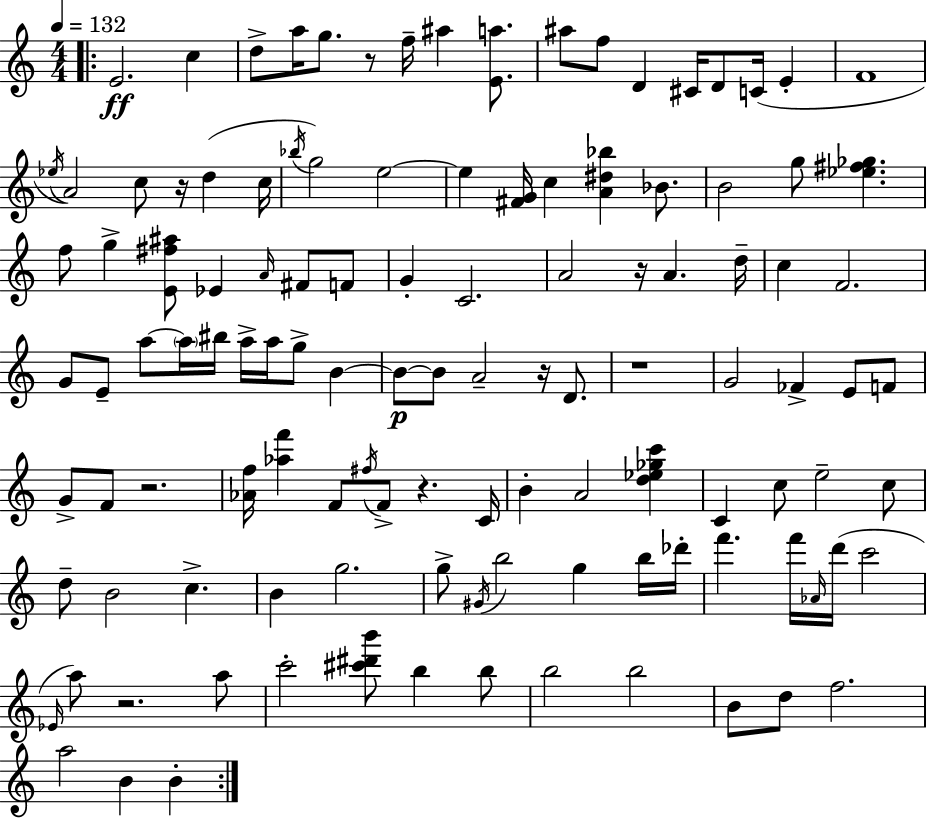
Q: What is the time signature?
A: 4/4